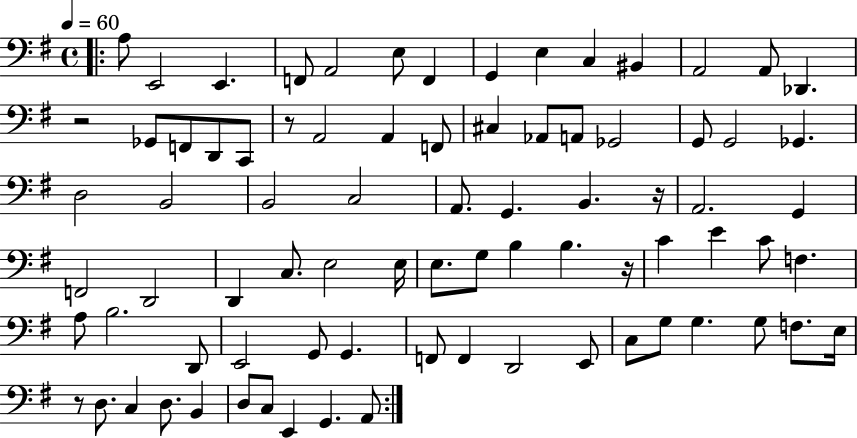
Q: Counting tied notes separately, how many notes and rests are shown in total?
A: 81